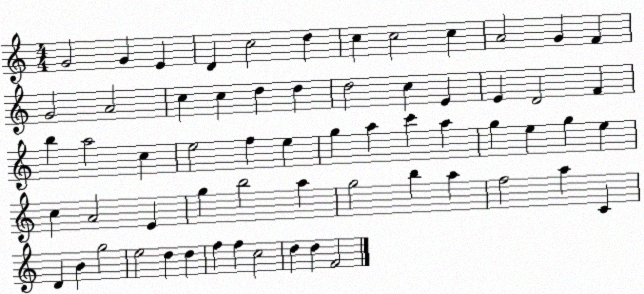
X:1
T:
M:4/4
L:1/8
K:C
G4 G2 E2 | D2 c4 d2 | c2 c4 c2 | A4 G2 F2 |
G4 A4 | c2 c2 d2 d2 | d4 c2 E2 | E2 D4 F2 |
b2 a4 c2 | e4 f2 e2 | g2 a2 c'2 a2 | g2 e2 g2 e2 |
c2 A4 E2 | g2 b4 a2 | g4 b2 a2 | f4 a2 C2 |
D2 B2 g4 | e4 d2 d2 | f2 f2 c4 | d2 d2 F4 |]